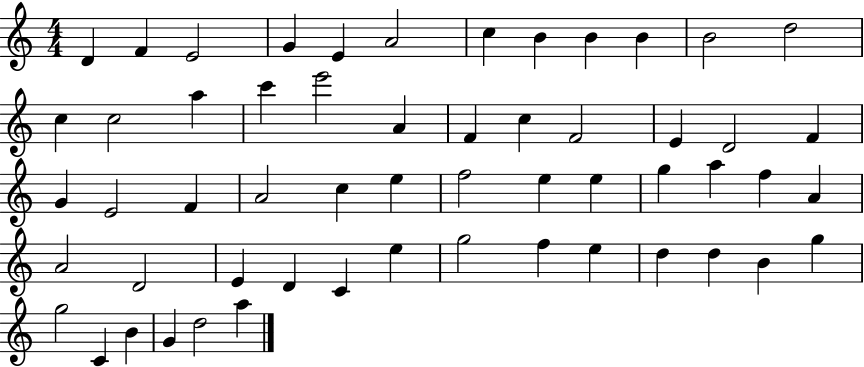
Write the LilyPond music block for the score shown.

{
  \clef treble
  \numericTimeSignature
  \time 4/4
  \key c \major
  d'4 f'4 e'2 | g'4 e'4 a'2 | c''4 b'4 b'4 b'4 | b'2 d''2 | \break c''4 c''2 a''4 | c'''4 e'''2 a'4 | f'4 c''4 f'2 | e'4 d'2 f'4 | \break g'4 e'2 f'4 | a'2 c''4 e''4 | f''2 e''4 e''4 | g''4 a''4 f''4 a'4 | \break a'2 d'2 | e'4 d'4 c'4 e''4 | g''2 f''4 e''4 | d''4 d''4 b'4 g''4 | \break g''2 c'4 b'4 | g'4 d''2 a''4 | \bar "|."
}